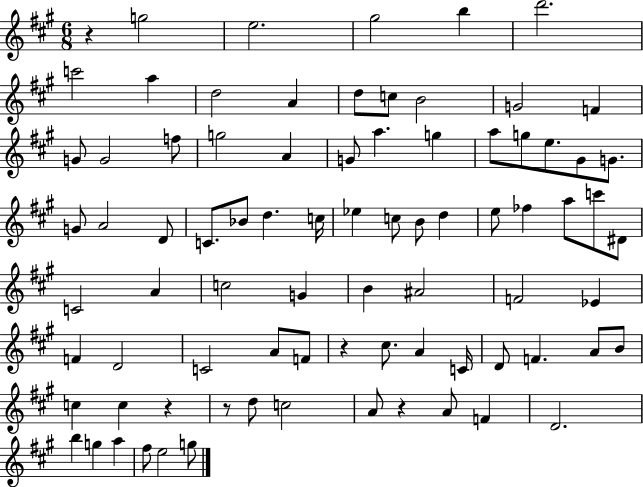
X:1
T:
M:6/8
L:1/8
K:A
z2 =g4 | e6 | g4 b2 | d'6 |
=c'4 a2 | d4 A2 | d =c B4 | =G4 =F2 |
=G =G4 =f | =g4 A2 | =G a3 =g2 | a =g e3/2 ^G =G3/2 |
=G A4 D | =C3/2 _B d3 =c/2 | _e2 =c B d2 | e _f2 a =c' ^D |
=C4 A2 | =c4 =G2 | B2 ^A4 | =F4 _E2 |
=F2 D4 | =C4 A =F | z2 c3/2 A2 =C/2 | D =F3 A B |
=c2 =c2 z2 | z d =c4 | A z2 A =F2 | D6 |
b2 =g2 a2 | f e4 =g |]